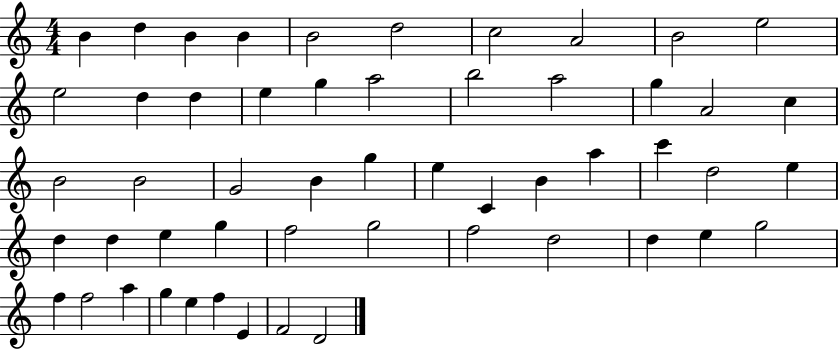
B4/q D5/q B4/q B4/q B4/h D5/h C5/h A4/h B4/h E5/h E5/h D5/q D5/q E5/q G5/q A5/h B5/h A5/h G5/q A4/h C5/q B4/h B4/h G4/h B4/q G5/q E5/q C4/q B4/q A5/q C6/q D5/h E5/q D5/q D5/q E5/q G5/q F5/h G5/h F5/h D5/h D5/q E5/q G5/h F5/q F5/h A5/q G5/q E5/q F5/q E4/q F4/h D4/h